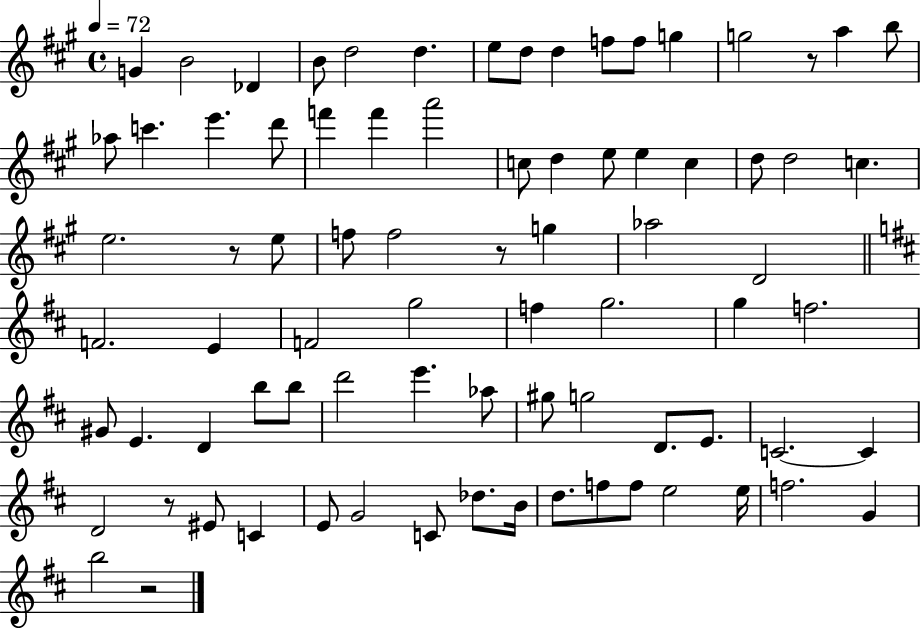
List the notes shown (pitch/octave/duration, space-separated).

G4/q B4/h Db4/q B4/e D5/h D5/q. E5/e D5/e D5/q F5/e F5/e G5/q G5/h R/e A5/q B5/e Ab5/e C6/q. E6/q. D6/e F6/q F6/q A6/h C5/e D5/q E5/e E5/q C5/q D5/e D5/h C5/q. E5/h. R/e E5/e F5/e F5/h R/e G5/q Ab5/h D4/h F4/h. E4/q F4/h G5/h F5/q G5/h. G5/q F5/h. G#4/e E4/q. D4/q B5/e B5/e D6/h E6/q. Ab5/e G#5/e G5/h D4/e. E4/e. C4/h. C4/q D4/h R/e E#4/e C4/q E4/e G4/h C4/e Db5/e. B4/s D5/e. F5/e F5/e E5/h E5/s F5/h. G4/q B5/h R/h